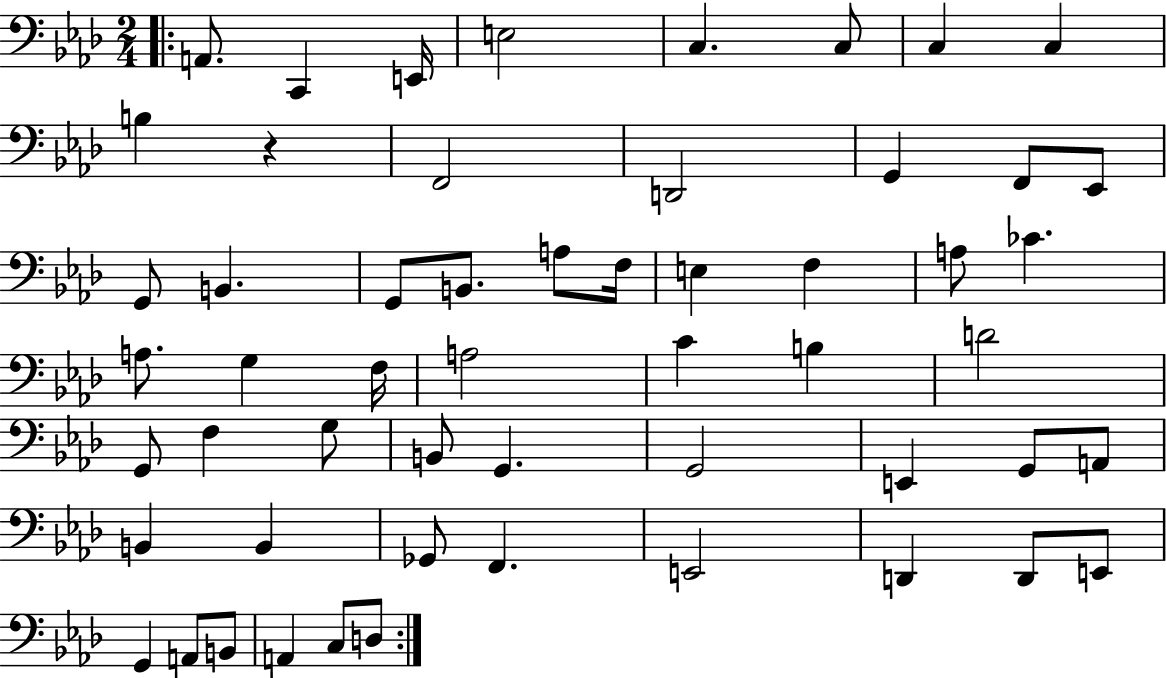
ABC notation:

X:1
T:
M:2/4
L:1/8
K:Ab clef=bass
|: =A,,3/2 C,,2 =E,,/2 | =E,4 | C,3 C, | C,2 C,2 |
=B,2 z2 | F,,4 | =D,,4 | G,,2 F,, E,, |
G,, =B,,3 | G,, =B,,3/2 =A, F,/2 | =E,2 F,2 | =A, _C3 |
=A,3/2 G,2 F,/2 | =A,4 | C2 =B,2 | =D4 |
G,, F,2 G, | =B,, G,,3 | G,,4 | =E,,2 G,, =A,, |
=B,,2 =B,,2 | _G,, F,,3 | =E,,4 | =D,,2 =D,, =E,, |
G,,2 =A,, =B,, | =A,,2 C, =D, :|